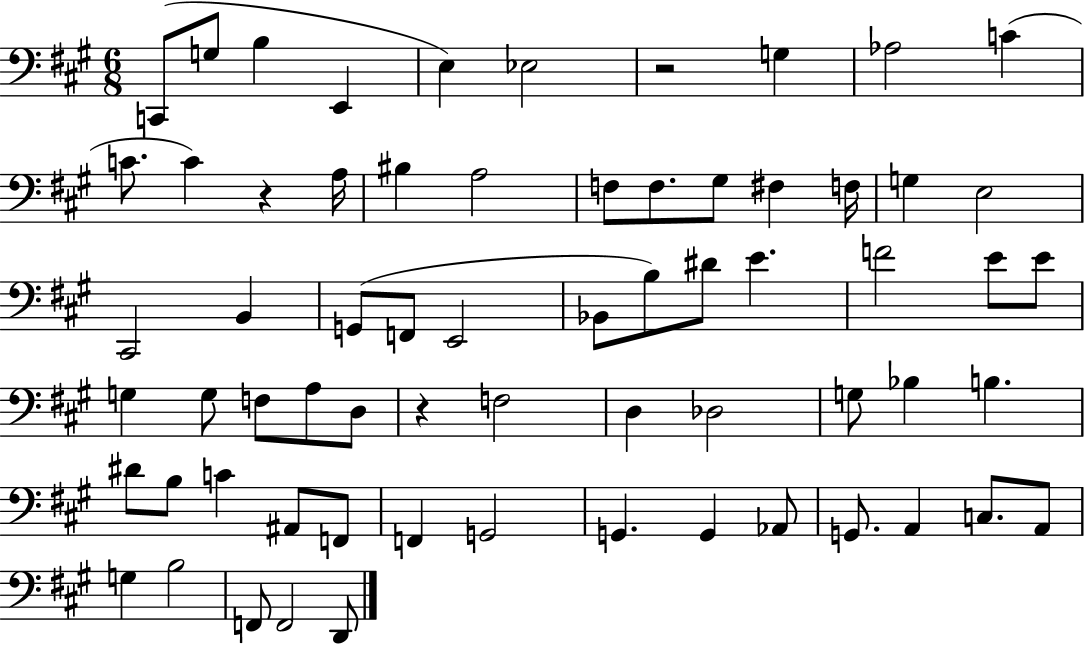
C2/e G3/e B3/q E2/q E3/q Eb3/h R/h G3/q Ab3/h C4/q C4/e. C4/q R/q A3/s B#3/q A3/h F3/e F3/e. G#3/e F#3/q F3/s G3/q E3/h C#2/h B2/q G2/e F2/e E2/h Bb2/e B3/e D#4/e E4/q. F4/h E4/e E4/e G3/q G3/e F3/e A3/e D3/e R/q F3/h D3/q Db3/h G3/e Bb3/q B3/q. D#4/e B3/e C4/q A#2/e F2/e F2/q G2/h G2/q. G2/q Ab2/e G2/e. A2/q C3/e. A2/e G3/q B3/h F2/e F2/h D2/e